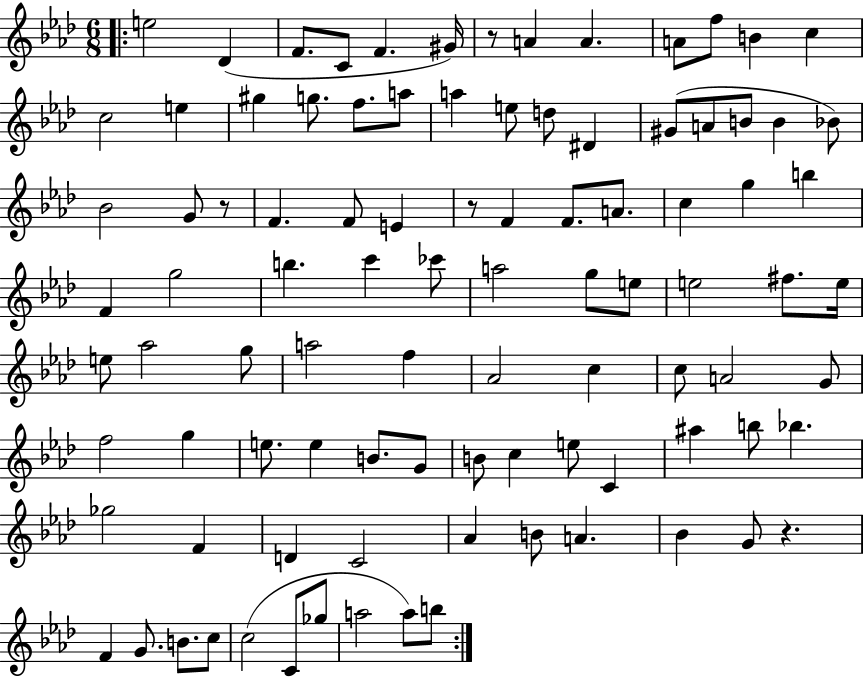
{
  \clef treble
  \numericTimeSignature
  \time 6/8
  \key aes \major
  \repeat volta 2 { \bar ".|:" e''2 des'4( | f'8. c'8 f'4. gis'16) | r8 a'4 a'4. | a'8 f''8 b'4 c''4 | \break c''2 e''4 | gis''4 g''8. f''8. a''8 | a''4 e''8 d''8 dis'4 | gis'8( a'8 b'8 b'4 bes'8) | \break bes'2 g'8 r8 | f'4. f'8 e'4 | r8 f'4 f'8. a'8. | c''4 g''4 b''4 | \break f'4 g''2 | b''4. c'''4 ces'''8 | a''2 g''8 e''8 | e''2 fis''8. e''16 | \break e''8 aes''2 g''8 | a''2 f''4 | aes'2 c''4 | c''8 a'2 g'8 | \break f''2 g''4 | e''8. e''4 b'8. g'8 | b'8 c''4 e''8 c'4 | ais''4 b''8 bes''4. | \break ges''2 f'4 | d'4 c'2 | aes'4 b'8 a'4. | bes'4 g'8 r4. | \break f'4 g'8. b'8. c''8 | c''2( c'8 ges''8 | a''2 a''8) b''8 | }
}